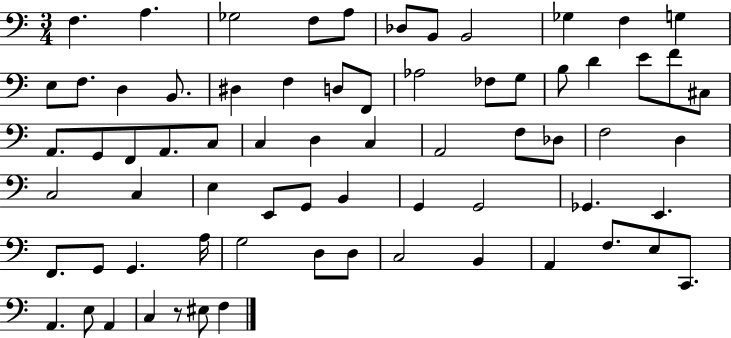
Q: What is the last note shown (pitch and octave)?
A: F3